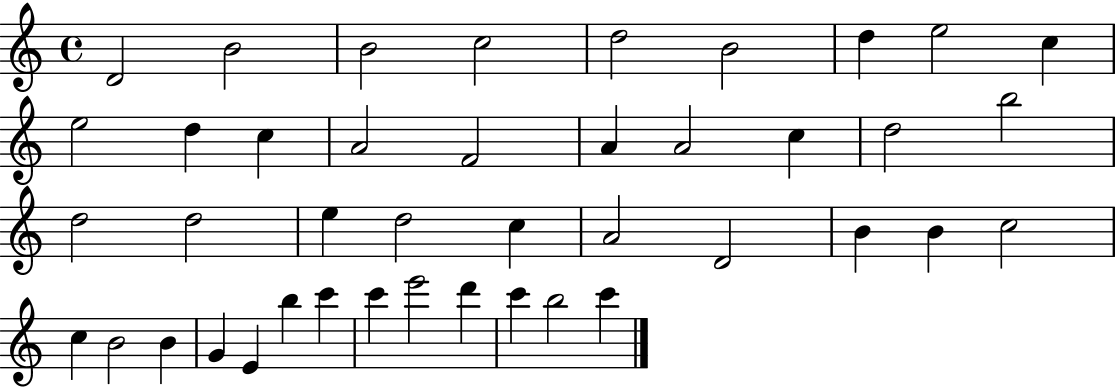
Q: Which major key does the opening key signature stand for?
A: C major